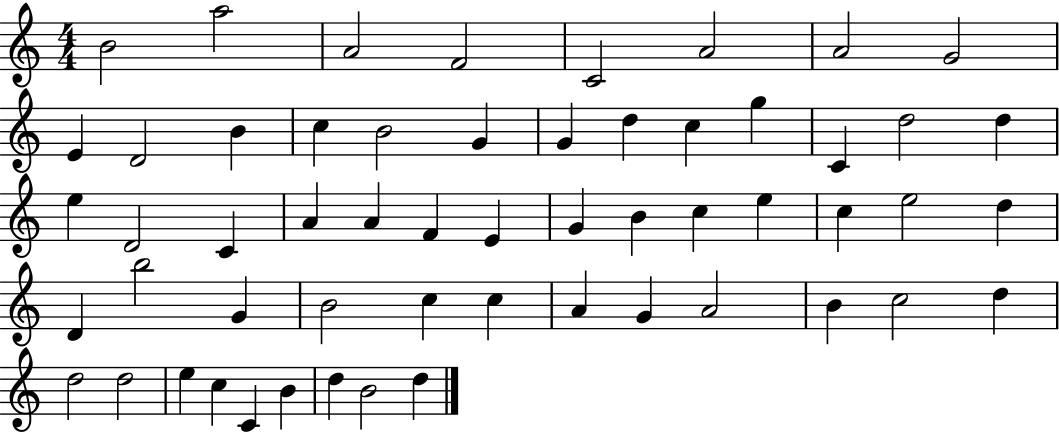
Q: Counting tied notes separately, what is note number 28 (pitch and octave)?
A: E4